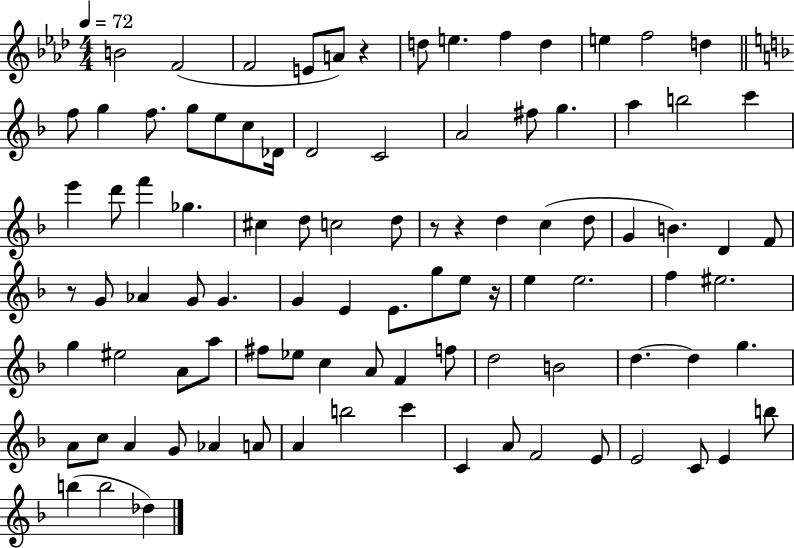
{
  \clef treble
  \numericTimeSignature
  \time 4/4
  \key aes \major
  \tempo 4 = 72
  b'2 f'2( | f'2 e'8 a'8) r4 | d''8 e''4. f''4 d''4 | e''4 f''2 d''4 | \break \bar "||" \break \key d \minor f''8 g''4 f''8. g''8 e''8 c''8 des'16 | d'2 c'2 | a'2 fis''8 g''4. | a''4 b''2 c'''4 | \break e'''4 d'''8 f'''4 ges''4. | cis''4 d''8 c''2 d''8 | r8 r4 d''4 c''4( d''8 | g'4 b'4.) d'4 f'8 | \break r8 g'8 aes'4 g'8 g'4. | g'4 e'4 e'8. g''8 e''8 r16 | e''4 e''2. | f''4 eis''2. | \break g''4 eis''2 a'8 a''8 | fis''8 ees''8 c''4 a'8 f'4 f''8 | d''2 b'2 | d''4.~ d''4 g''4. | \break a'8 c''8 a'4 g'8 aes'4 a'8 | a'4 b''2 c'''4 | c'4 a'8 f'2 e'8 | e'2 c'8 e'4 b''8 | \break b''4( b''2 des''4) | \bar "|."
}